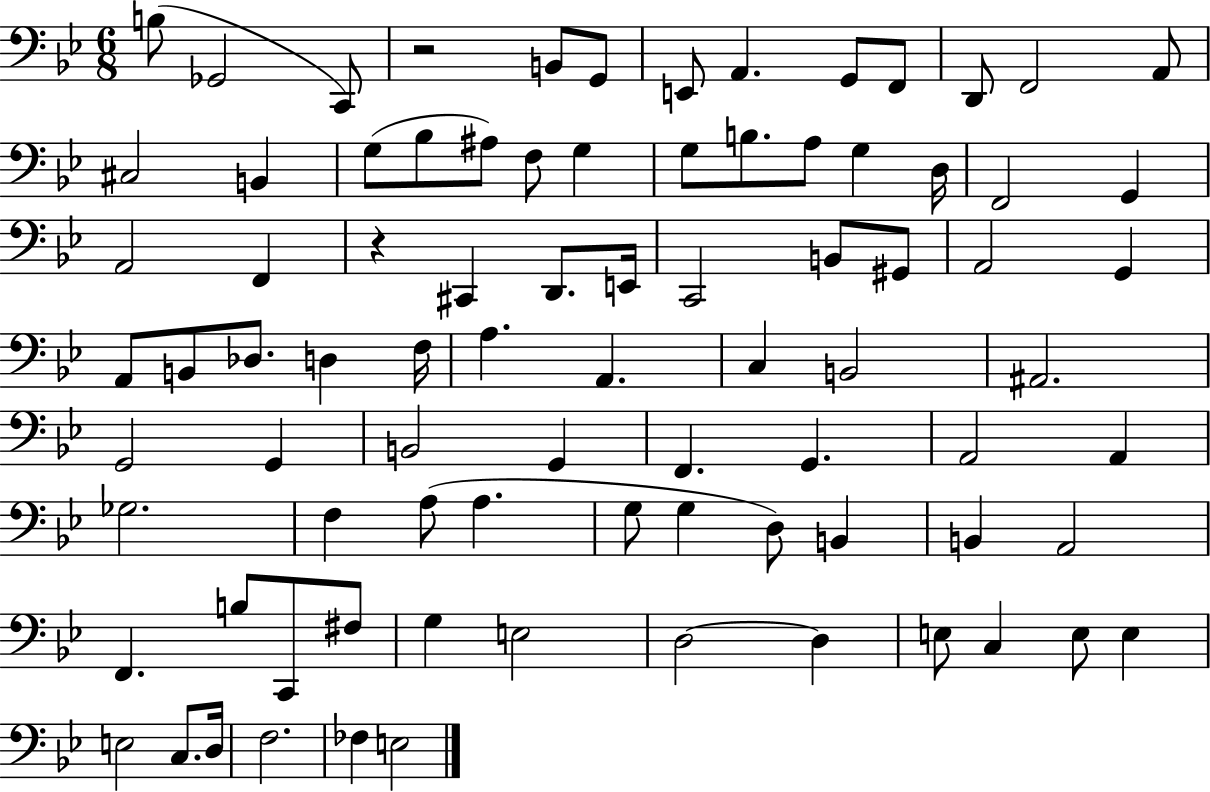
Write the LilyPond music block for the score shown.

{
  \clef bass
  \numericTimeSignature
  \time 6/8
  \key bes \major
  b8( ges,2 c,8) | r2 b,8 g,8 | e,8 a,4. g,8 f,8 | d,8 f,2 a,8 | \break cis2 b,4 | g8( bes8 ais8) f8 g4 | g8 b8. a8 g4 d16 | f,2 g,4 | \break a,2 f,4 | r4 cis,4 d,8. e,16 | c,2 b,8 gis,8 | a,2 g,4 | \break a,8 b,8 des8. d4 f16 | a4. a,4. | c4 b,2 | ais,2. | \break g,2 g,4 | b,2 g,4 | f,4. g,4. | a,2 a,4 | \break ges2. | f4 a8( a4. | g8 g4 d8) b,4 | b,4 a,2 | \break f,4. b8 c,8 fis8 | g4 e2 | d2~ d4 | e8 c4 e8 e4 | \break e2 c8. d16 | f2. | fes4 e2 | \bar "|."
}